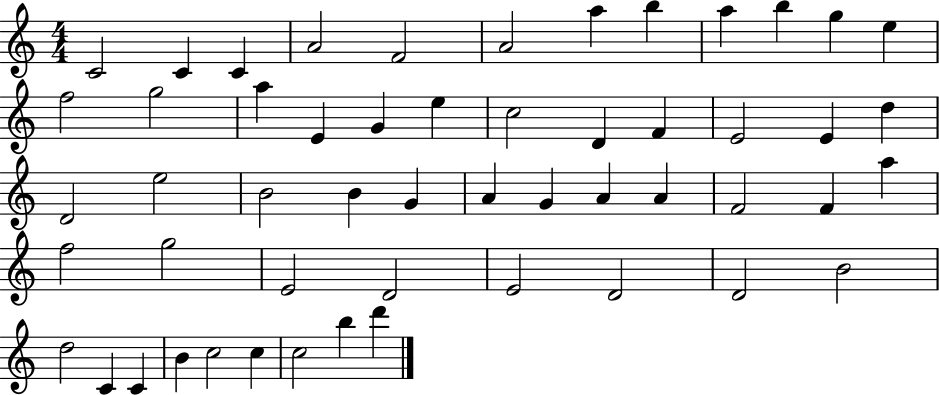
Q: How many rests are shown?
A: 0